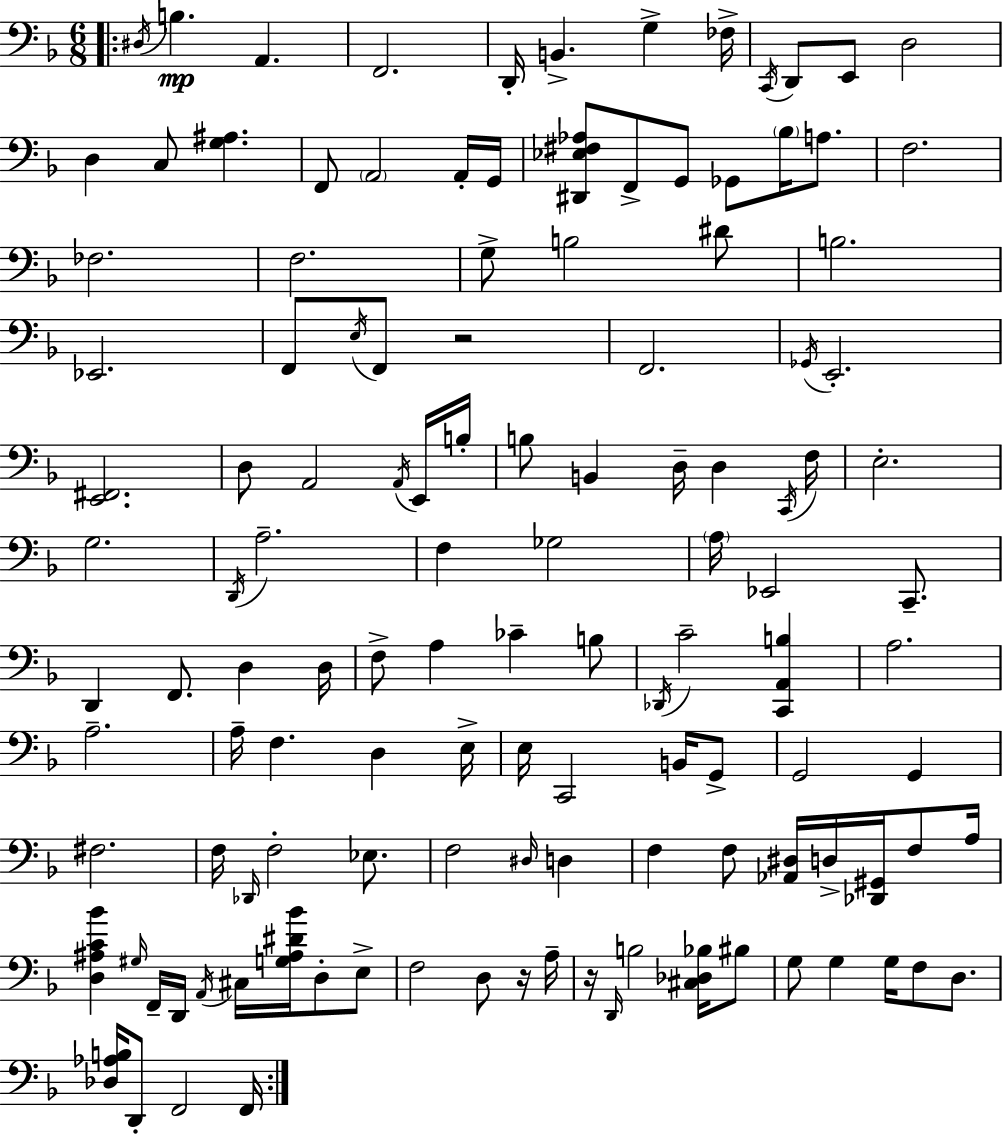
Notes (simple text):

{D#3/s} B3/q. A2/q. F2/h. D2/s B2/q. G3/q Fb3/s {C2/s} D2/e E2/e D3/h D3/q C3/e [G3,A#3]/q. F2/e A2/h A2/s G2/s [D#2,Eb3,F#3,Ab3]/e F2/e G2/e Gb2/e Bb3/s A3/e. F3/h. Fb3/h. F3/h. G3/e B3/h D#4/e B3/h. Eb2/h. F2/e {E3/s} F2/e R/h F2/h. {Gb2/s} E2/h. [E2,F#2]/h. D3/e A2/h {A2/s} E2/s B3/s B3/e B2/q D3/s D3/q {C2/s} F3/s E3/h. G3/h. {D2/s} A3/h. F3/q Gb3/h A3/s Eb2/h C2/e. D2/q F2/e. D3/q D3/s F3/e A3/q Cb4/q B3/e {Db2/s} C4/h [C2,A2,B3]/q A3/h. A3/h. A3/s F3/q. D3/q E3/s E3/s C2/h B2/s G2/e G2/h G2/q F#3/h. F3/s {Db2/s} F3/h Eb3/e. F3/h {D#3/s} D3/q F3/q F3/e [Ab2,D#3]/s D3/s [Db2,G#2]/s F3/e A3/s [D3,A#3,C4,Bb4]/q {G#3/s} F2/s D2/s {A2/s} C#3/s [G3,A#3,D#4,Bb4]/s D3/e E3/e F3/h D3/e R/s A3/s R/s {D2/s} B3/h [C#3,Db3,Bb3]/s B#3/e G3/e G3/q G3/s F3/e D3/e. [Db3,Ab3,B3]/s D2/e F2/h F2/s